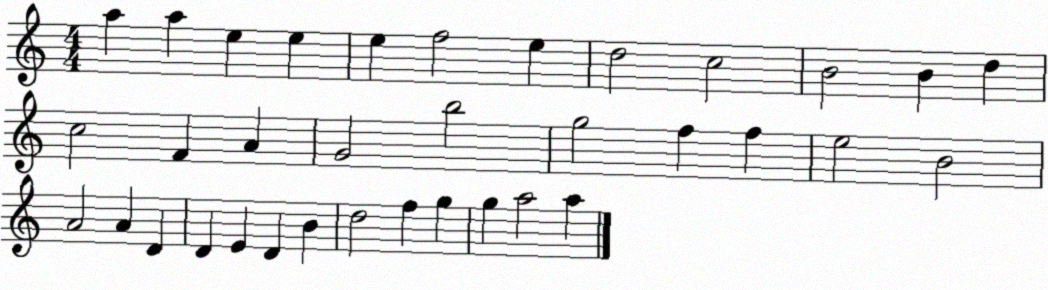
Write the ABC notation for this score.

X:1
T:
M:4/4
L:1/8
K:C
a2 a2 e2 e2 | e2 f4 e2 | d4 c4 | B4 B2 d2 |
c4 F2 A2 | G4 b4 | g4 f2 f2 | e4 B4 |
A4 A2 D2 | D2 E2 D2 B2 | d4 f2 g2 | g2 a4 a2 |]